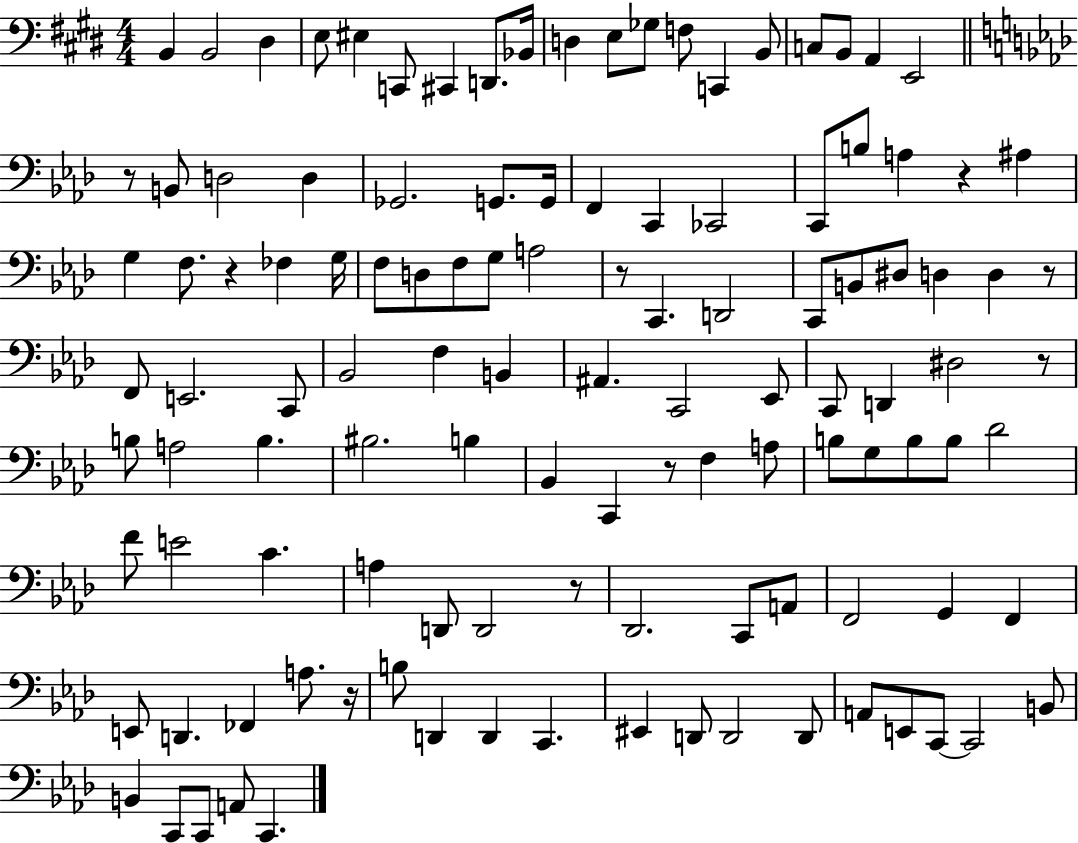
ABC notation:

X:1
T:
M:4/4
L:1/8
K:E clef=bass
B,,2 B,,4 D,2 | E, ^E,2 =C,, ^C,,2 =D,,3/2 _B,,/2 | =D,2 E, _G, =F, =C,,2 B,, | =C, B,, A,,2 E,,4 ||
K:Fm clef=bass
z =B,, =D,4 =D,2 | _G,,6 =G,,3/2 =G,,/2 | F,,2 C,,2 _C,,4 | C,, =B, =A,2 z2 ^A,2 |
G,2 F,3/2 z2 _F,2 G,/2 | F, =D, F, G, =A,4 | z C,,3 =D,,4 | C,, =B,, ^D, =D,2 =D,2 z |
F,, =E,,6 C,, | B,,4 F,2 =B,,2 | ^A,,3 C,,4 E,, | C,, =D,,2 ^D,4 z |
=B, =A,4 =B,3 | ^B,6 =B,2 | B,,2 C,,2 z F,2 =A, | =B, G, =B, =B, D4 |
F =E4 C3 | =A,2 =D,, =D,,4 z | D,,6 C,, =A,, | F,,4 G,,2 F,,2 |
=E,, =D,,3 _F,,2 =A,3/2 z/2 | =B, =D,,2 =D,,2 C,,3 | ^E,,2 =D,, =D,,4 =D,, | =A,, =E,, C,,- C,,4 =B,, |
=B,,2 C,, C,, =A,, C,,3 |]